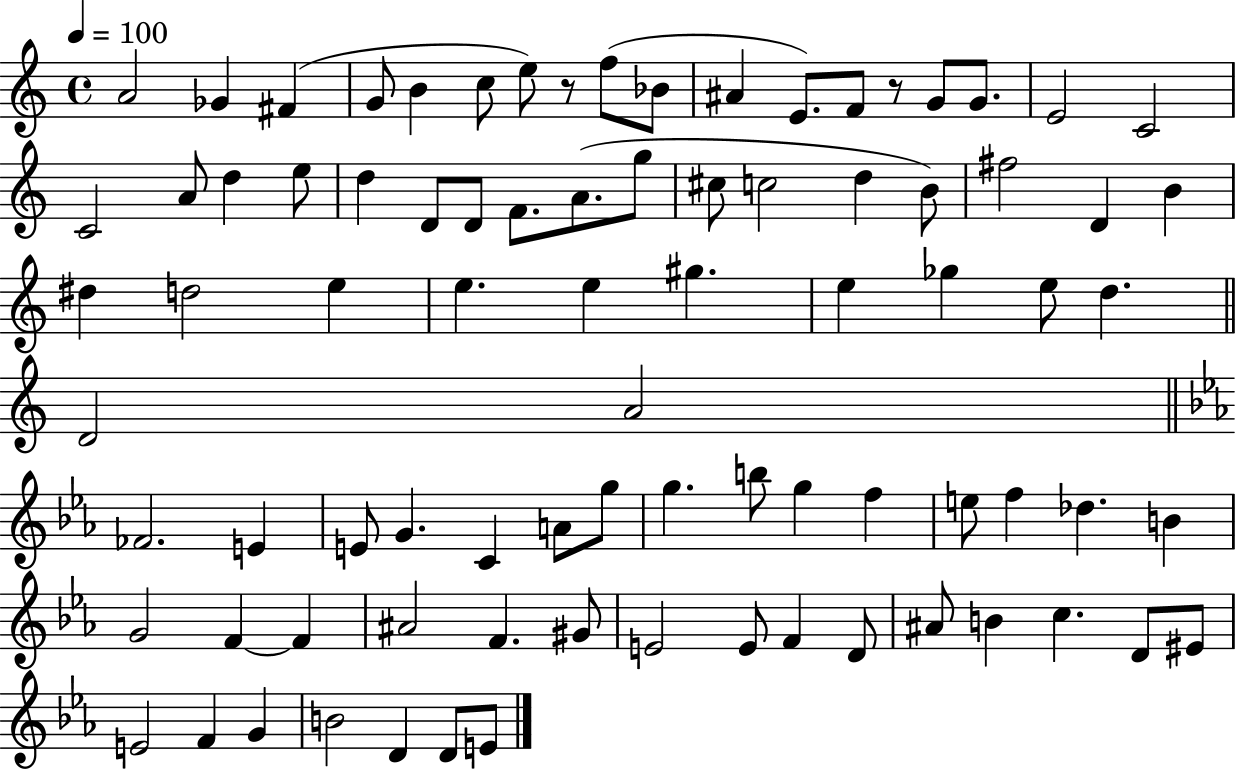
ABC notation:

X:1
T:
M:C
L:1/8
Q:1/4=100
K:C
A4 _G2 (^F2 | G B2 c e) z (f _B | ^A2 E3/2) F z G G3/2 | E4 C4 |
C4 A d2 e | d2 D D F3/2 (A3/2 g | ^c =c4 d2 B) | ^f4 D2 B2 |
^d2 =d4 e2 | e3 e2 ^g3 | e2 _g2 e d3 ||
K:Am
D4 A4 ||
K:Cm
_F6 =E2 | =E G3 C2 =A g | g3 =b g2 f2 | =e f2 _d3 =B2 |
G4 F2- F2 | ^A4 F3 ^G | =E4 =E F2 D | ^A =B2 c3 D ^E |
=E4 F2 G2 | =B4 D2 D =E |]